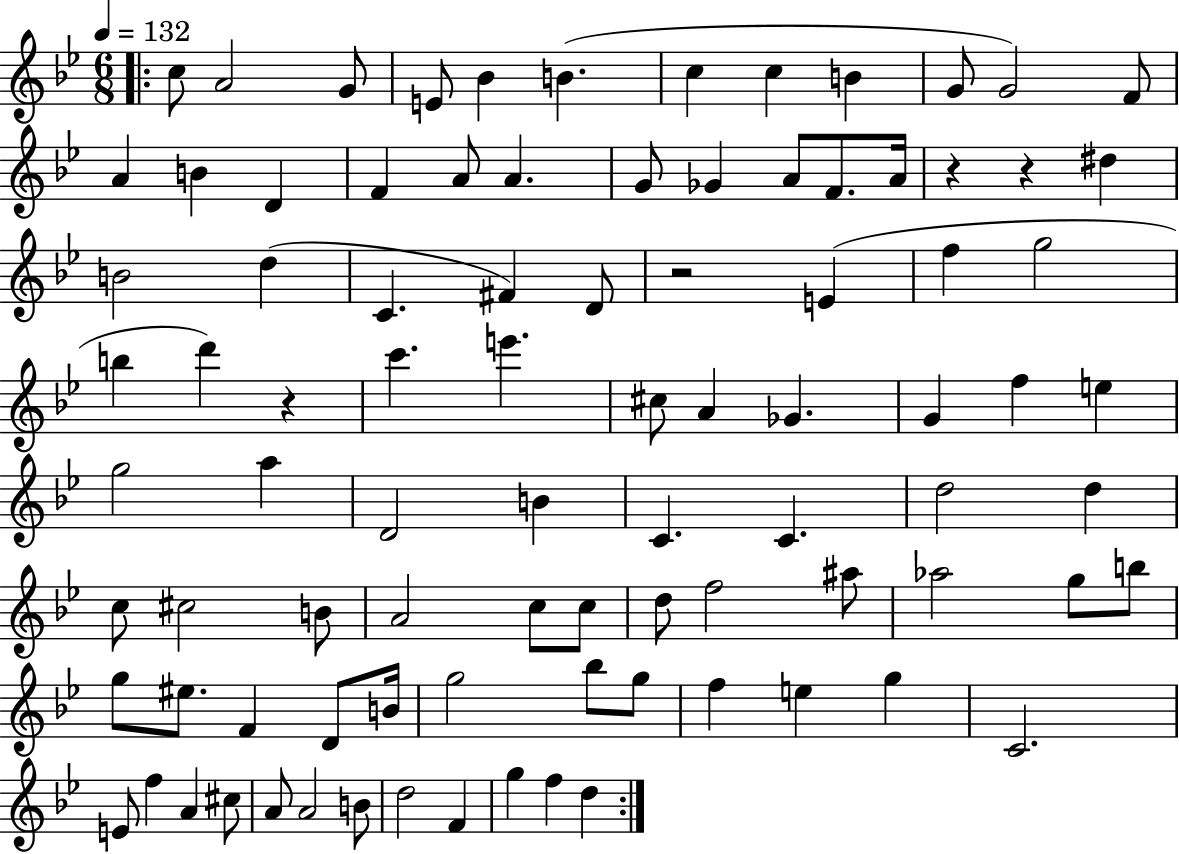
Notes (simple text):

C5/e A4/h G4/e E4/e Bb4/q B4/q. C5/q C5/q B4/q G4/e G4/h F4/e A4/q B4/q D4/q F4/q A4/e A4/q. G4/e Gb4/q A4/e F4/e. A4/s R/q R/q D#5/q B4/h D5/q C4/q. F#4/q D4/e R/h E4/q F5/q G5/h B5/q D6/q R/q C6/q. E6/q. C#5/e A4/q Gb4/q. G4/q F5/q E5/q G5/h A5/q D4/h B4/q C4/q. C4/q. D5/h D5/q C5/e C#5/h B4/e A4/h C5/e C5/e D5/e F5/h A#5/e Ab5/h G5/e B5/e G5/e E#5/e. F4/q D4/e B4/s G5/h Bb5/e G5/e F5/q E5/q G5/q C4/h. E4/e F5/q A4/q C#5/e A4/e A4/h B4/e D5/h F4/q G5/q F5/q D5/q